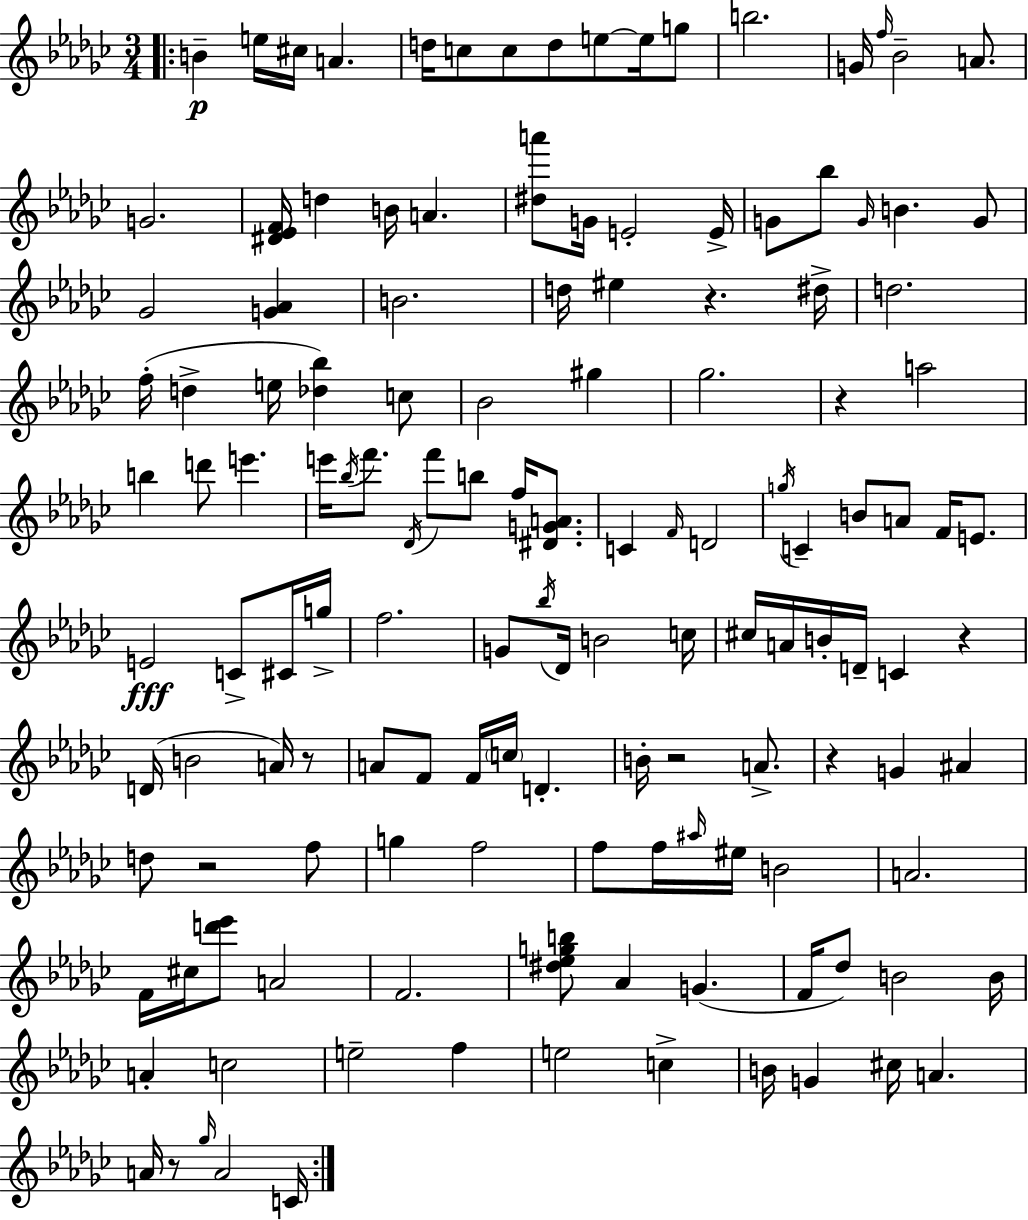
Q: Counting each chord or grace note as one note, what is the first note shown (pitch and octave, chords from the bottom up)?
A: B4